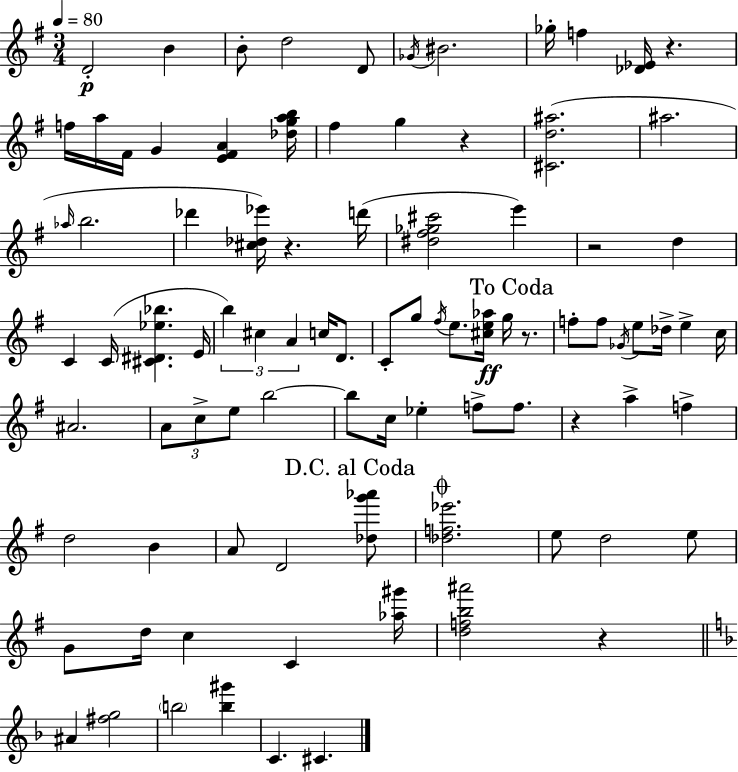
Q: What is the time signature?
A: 3/4